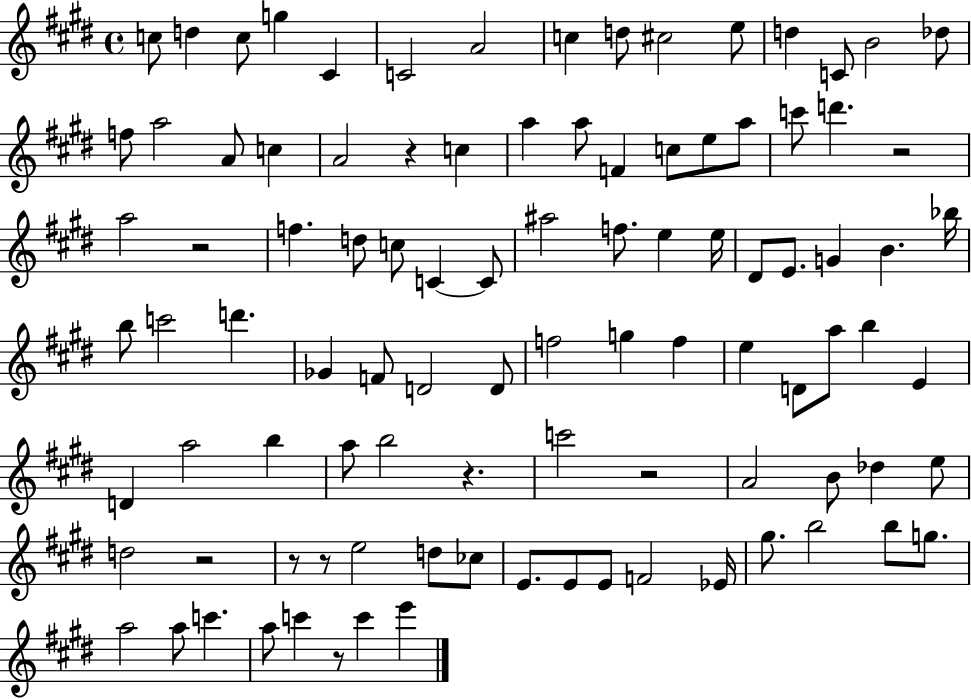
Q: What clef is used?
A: treble